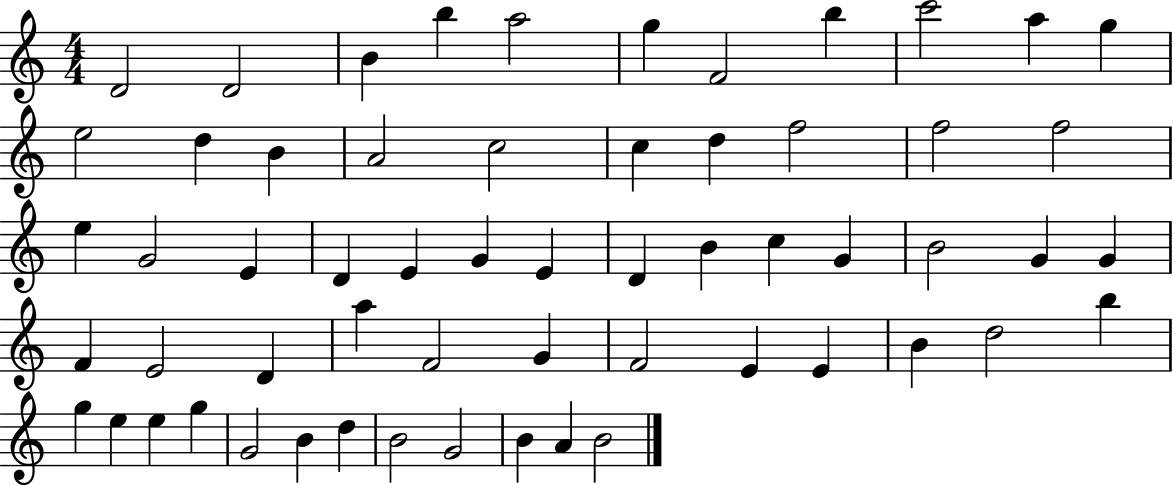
{
  \clef treble
  \numericTimeSignature
  \time 4/4
  \key c \major
  d'2 d'2 | b'4 b''4 a''2 | g''4 f'2 b''4 | c'''2 a''4 g''4 | \break e''2 d''4 b'4 | a'2 c''2 | c''4 d''4 f''2 | f''2 f''2 | \break e''4 g'2 e'4 | d'4 e'4 g'4 e'4 | d'4 b'4 c''4 g'4 | b'2 g'4 g'4 | \break f'4 e'2 d'4 | a''4 f'2 g'4 | f'2 e'4 e'4 | b'4 d''2 b''4 | \break g''4 e''4 e''4 g''4 | g'2 b'4 d''4 | b'2 g'2 | b'4 a'4 b'2 | \break \bar "|."
}